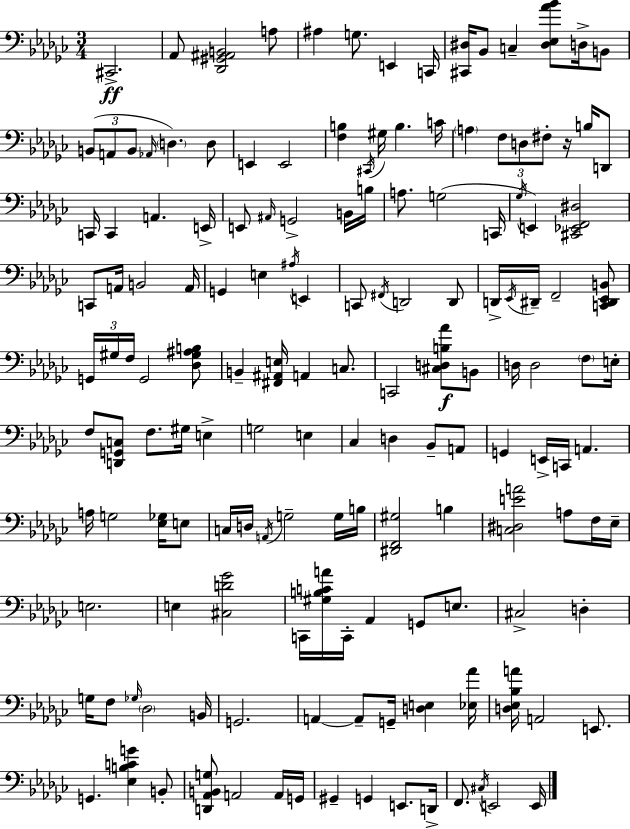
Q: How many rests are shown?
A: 1